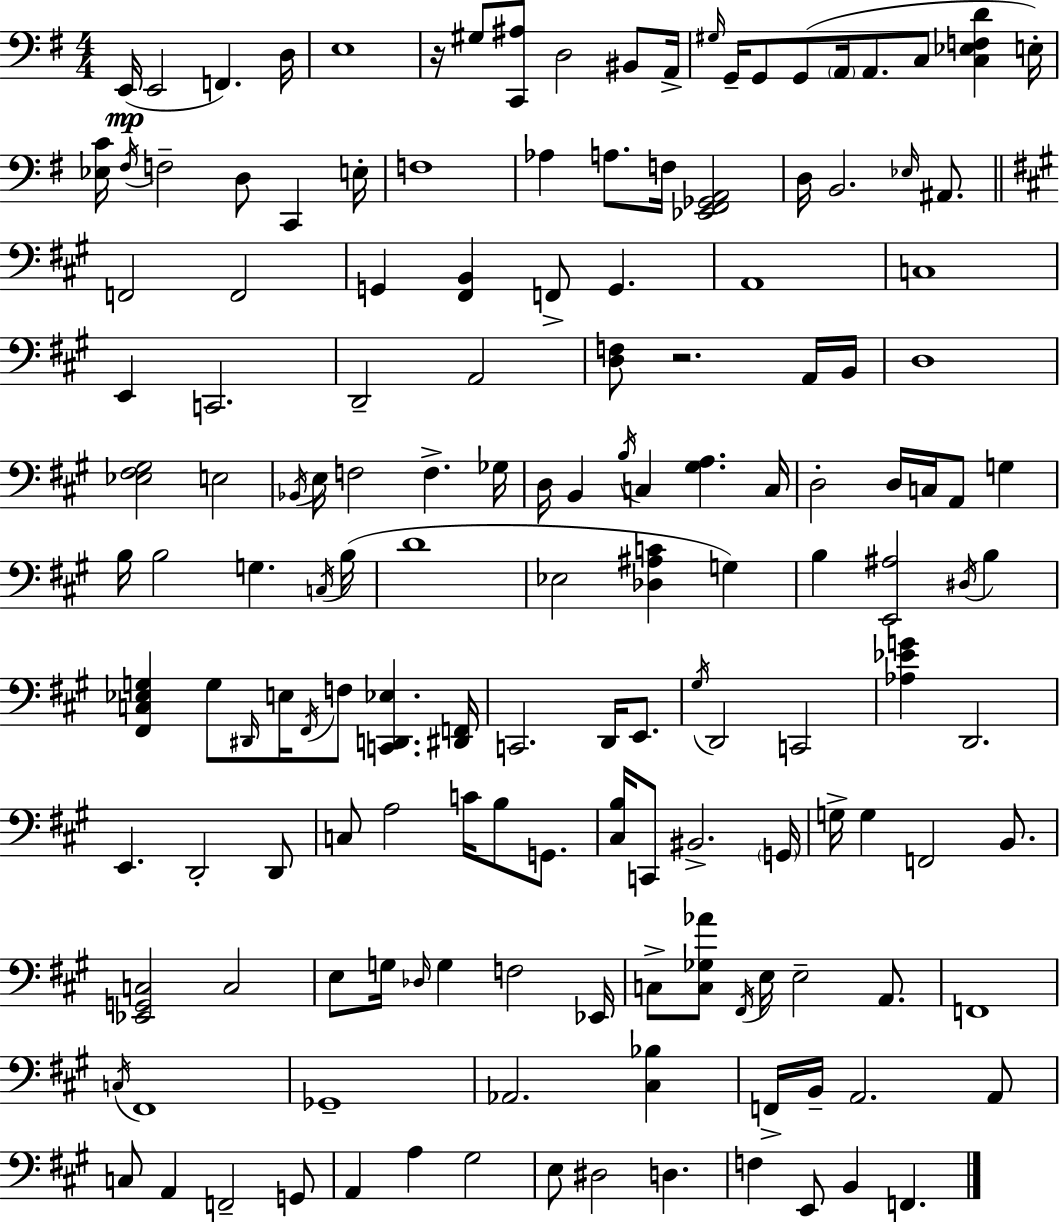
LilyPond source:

{
  \clef bass
  \numericTimeSignature
  \time 4/4
  \key e \minor
  e,16(\mp e,2 f,4.) d16 | e1 | r16 gis8 <c, ais>8 d2 bis,8 a,16-> | \grace { gis16 } g,16-- g,8 g,8( \parenthesize a,16 a,8. c8 <c ees f d'>4 e16-.) | \break <ees c'>16 \acciaccatura { fis16 } f2-- d8 c,4 e16-. | f1 | aes4 a8. f16 <ees, fis, ges, a,>2 | d16 b,2. \grace { ees16 } ais,8. | \break \bar "||" \break \key a \major f,2 f,2 | g,4 <fis, b,>4 f,8-> g,4. | a,1 | c1 | \break e,4 c,2. | d,2-- a,2 | <d f>8 r2. a,16 b,16 | d1 | \break <ees fis gis>2 e2 | \acciaccatura { bes,16 } e16 f2 f4.-> ges16 | d16 b,4 \acciaccatura { b16 } c4 <gis a>4. c16 | d2-. d16 c16 a,8 g4 | \break b16 b2 g4. \acciaccatura { c16 } b16( | d'1 | ees2 <des ais c'>4 g4) | b4 <e, ais>2 \acciaccatura { dis16 } b4 | \break <fis, c ees g>4 g8 \grace { dis,16 } e16 \acciaccatura { fis,16 } f8 <c, d, ees>4. <dis, f,>16 | c,2. d,16 e,8. | \acciaccatura { gis16 } d,2 c,2 | <aes ees' g'>4 d,2. | \break e,4. d,2-. d,8 | c8 a2 c'16 b8 g,8. | <cis b>16 c,8 bis,2.-> \parenthesize g,16 | g16-> g4 f,2 b,8. | \break <ees, g, c>2 c2 | e8 g16 \grace { des16 } g4 f2 ees,16 | c8-> <c ges aes'>8 \acciaccatura { fis,16 } e16 e2-- a,8. | f,1 | \break \acciaccatura { c16 } fis,1 | ges,1-- | aes,2. <cis bes>4 | f,16-> b,16-- a,2. a,8 | \break c8 a,4 f,2-- g,8 | a,4 a4 gis2 | e8 dis2 d4. | f4 e,8 b,4 f,4. | \break \bar "|."
}